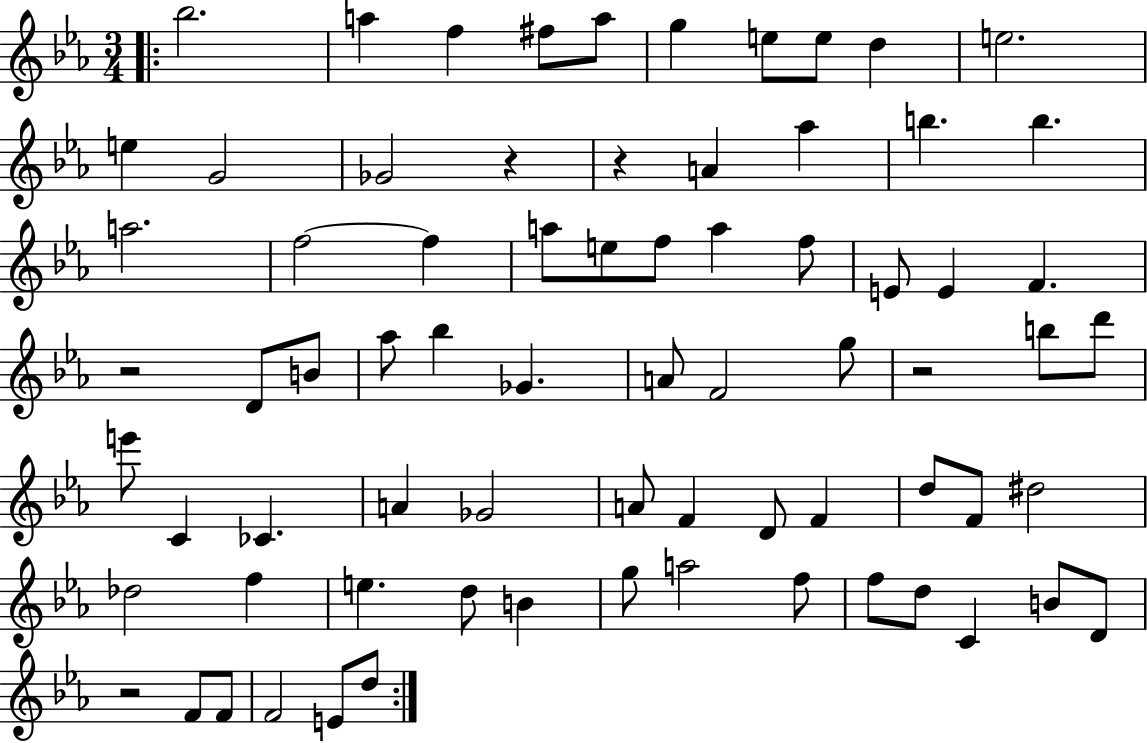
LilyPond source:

{
  \clef treble
  \numericTimeSignature
  \time 3/4
  \key ees \major
  \repeat volta 2 { \bar ".|:" bes''2. | a''4 f''4 fis''8 a''8 | g''4 e''8 e''8 d''4 | e''2. | \break e''4 g'2 | ges'2 r4 | r4 a'4 aes''4 | b''4. b''4. | \break a''2. | f''2~ f''4 | a''8 e''8 f''8 a''4 f''8 | e'8 e'4 f'4. | \break r2 d'8 b'8 | aes''8 bes''4 ges'4. | a'8 f'2 g''8 | r2 b''8 d'''8 | \break e'''8 c'4 ces'4. | a'4 ges'2 | a'8 f'4 d'8 f'4 | d''8 f'8 dis''2 | \break des''2 f''4 | e''4. d''8 b'4 | g''8 a''2 f''8 | f''8 d''8 c'4 b'8 d'8 | \break r2 f'8 f'8 | f'2 e'8 d''8 | }
}